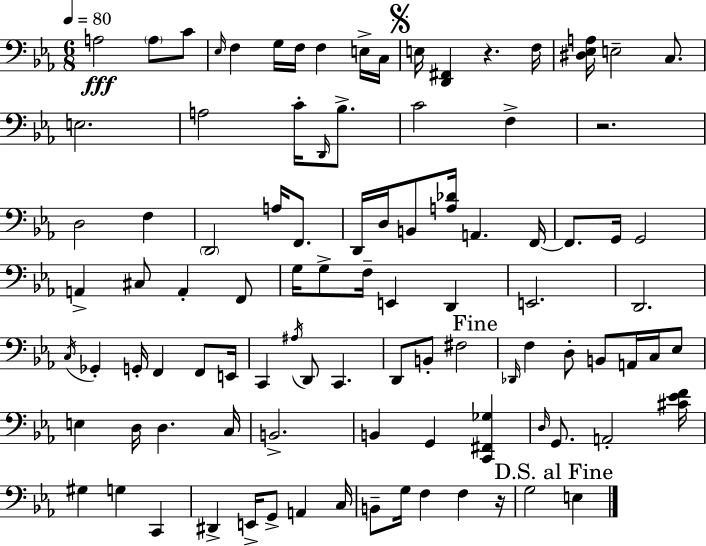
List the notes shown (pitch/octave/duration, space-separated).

A3/h A3/e C4/e {Eb3/s} F3/q G3/s F3/s F3/q E3/s C3/s E3/s [D2,F#2]/q R/q. F3/s [D#3,Eb3,A3]/s E3/h C3/e. E3/h. A3/h C4/s {D2/s} Bb3/e. C4/h F3/q R/h. D3/h F3/q D2/h A3/s F2/e. D2/s D3/s B2/e [A3,Db4]/s A2/q. F2/s F2/e. G2/s G2/h A2/q C#3/e A2/q F2/e G3/s G3/e F3/s E2/q D2/q E2/h. D2/h. {C3/s} Gb2/q G2/s F2/q F2/e E2/s C2/q {A#3/s} D2/e C2/q. D2/e B2/e F#3/h {Db2/s} F3/q D3/e B2/e A2/s C3/s Eb3/e E3/q D3/s D3/q. C3/s B2/h. B2/q G2/q [C2,F#2,Gb3]/q {D3/s} G2/e. A2/h [C#4,Eb4,F4]/s G#3/q G3/q C2/q D#2/q E2/s G2/e A2/q C3/s B2/e G3/s F3/q F3/q R/s G3/h E3/q